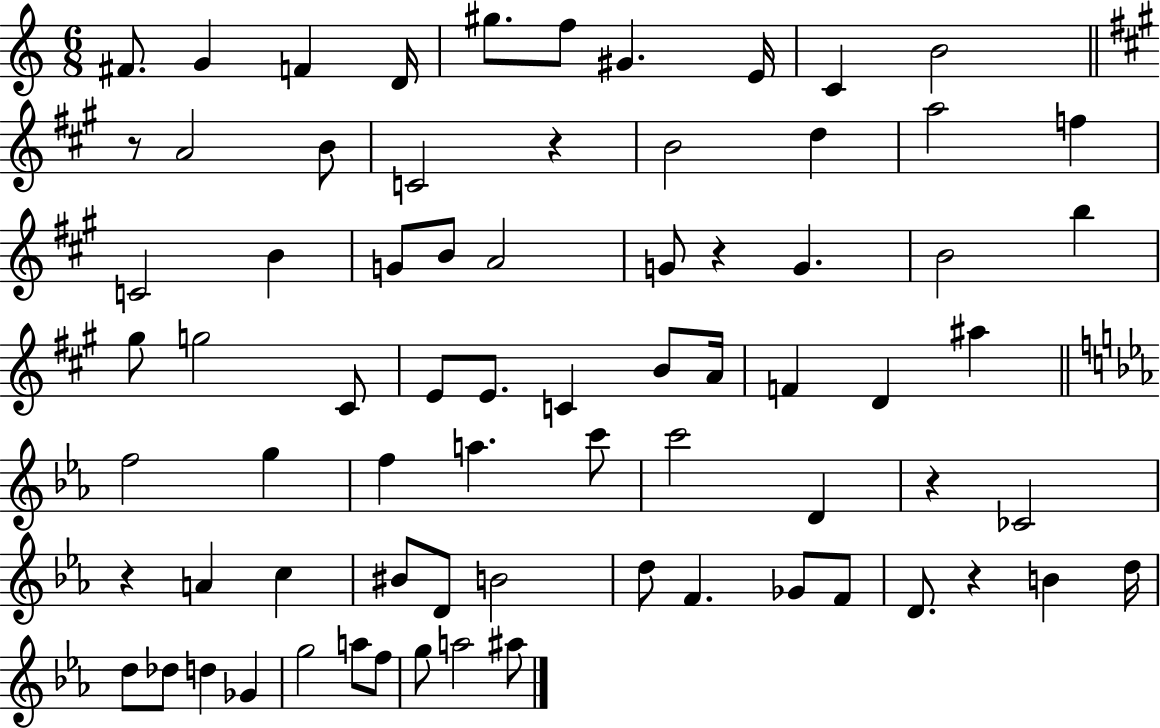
F#4/e. G4/q F4/q D4/s G#5/e. F5/e G#4/q. E4/s C4/q B4/h R/e A4/h B4/e C4/h R/q B4/h D5/q A5/h F5/q C4/h B4/q G4/e B4/e A4/h G4/e R/q G4/q. B4/h B5/q G#5/e G5/h C#4/e E4/e E4/e. C4/q B4/e A4/s F4/q D4/q A#5/q F5/h G5/q F5/q A5/q. C6/e C6/h D4/q R/q Cb4/h R/q A4/q C5/q B#4/e D4/e B4/h D5/e F4/q. Gb4/e F4/e D4/e. R/q B4/q D5/s D5/e Db5/e D5/q Gb4/q G5/h A5/e F5/e G5/e A5/h A#5/e